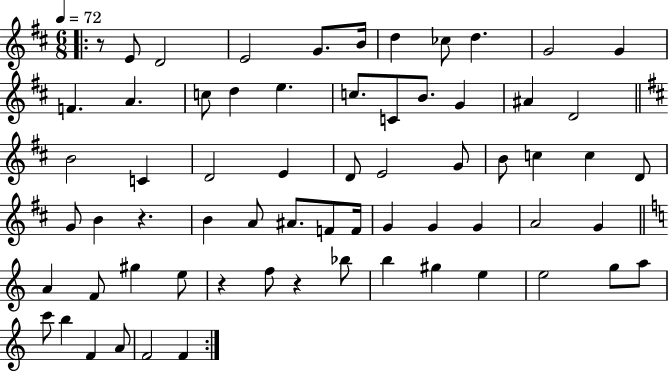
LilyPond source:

{
  \clef treble
  \numericTimeSignature
  \time 6/8
  \key d \major
  \tempo 4 = 72
  \repeat volta 2 { \bar ".|:" r8 e'8 d'2 | e'2 g'8. b'16 | d''4 ces''8 d''4. | g'2 g'4 | \break f'4. a'4. | c''8 d''4 e''4. | c''8. c'8 b'8. g'4 | ais'4 d'2 | \break \bar "||" \break \key d \major b'2 c'4 | d'2 e'4 | d'8 e'2 g'8 | b'8 c''4 c''4 d'8 | \break g'8 b'4 r4. | b'4 a'8 ais'8. f'8 f'16 | g'4 g'4 g'4 | a'2 g'4 | \break \bar "||" \break \key a \minor a'4 f'8 gis''4 e''8 | r4 f''8 r4 bes''8 | b''4 gis''4 e''4 | e''2 g''8 a''8 | \break c'''8 b''4 f'4 a'8 | f'2 f'4 | }
}